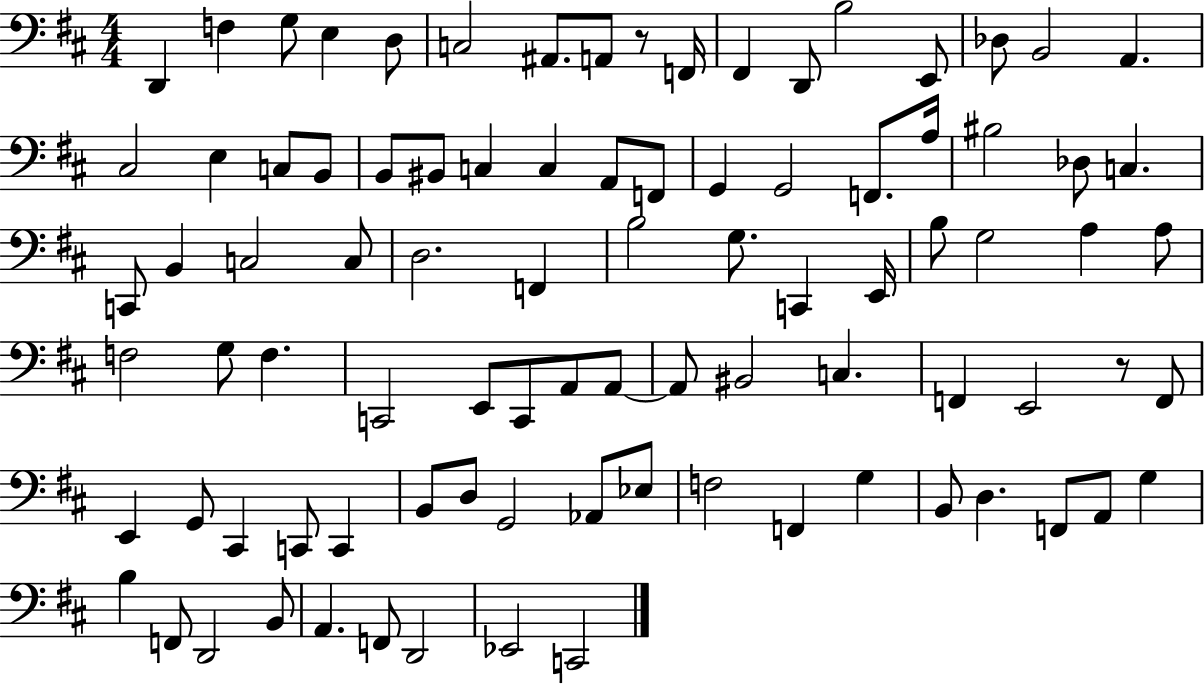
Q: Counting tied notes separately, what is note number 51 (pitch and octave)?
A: C2